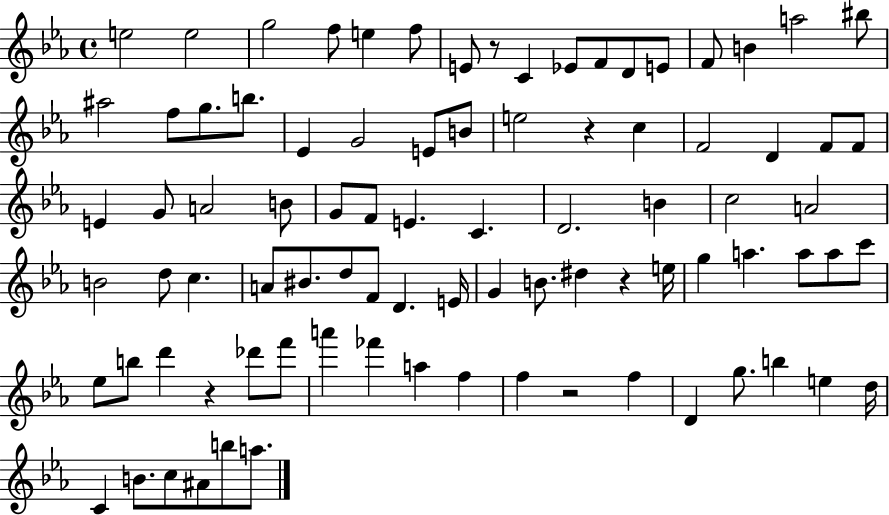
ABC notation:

X:1
T:
M:C
L:1/8
K:Eb
=e4 =e4 | g4 f =e2 f | =E z C2 _E F D =E | F =B2 =a4 ^b |
^a4 f g3/2 =b3/2 | E2 G4 =E =B | =e4 z2 c2 | F4 D2 F F |
=E2 G =A4 =B | G F =E3 C3 | D6 =B2 | c4 =A4 |
=B4 d c3 | =A ^B3/2 d F D3 =E/2 | G2 =B3/2 ^d2 z2 =e/2 | g2 =a3 =a =a c' |
e =b d'2 z2 _d' f' | =a'2 _f'2 =a2 =f2 | f2 z4 f2 | D2 g3/2 =b2 =e2 d/2 |
C2 =B3/2 c ^A =b =a3/2 |]